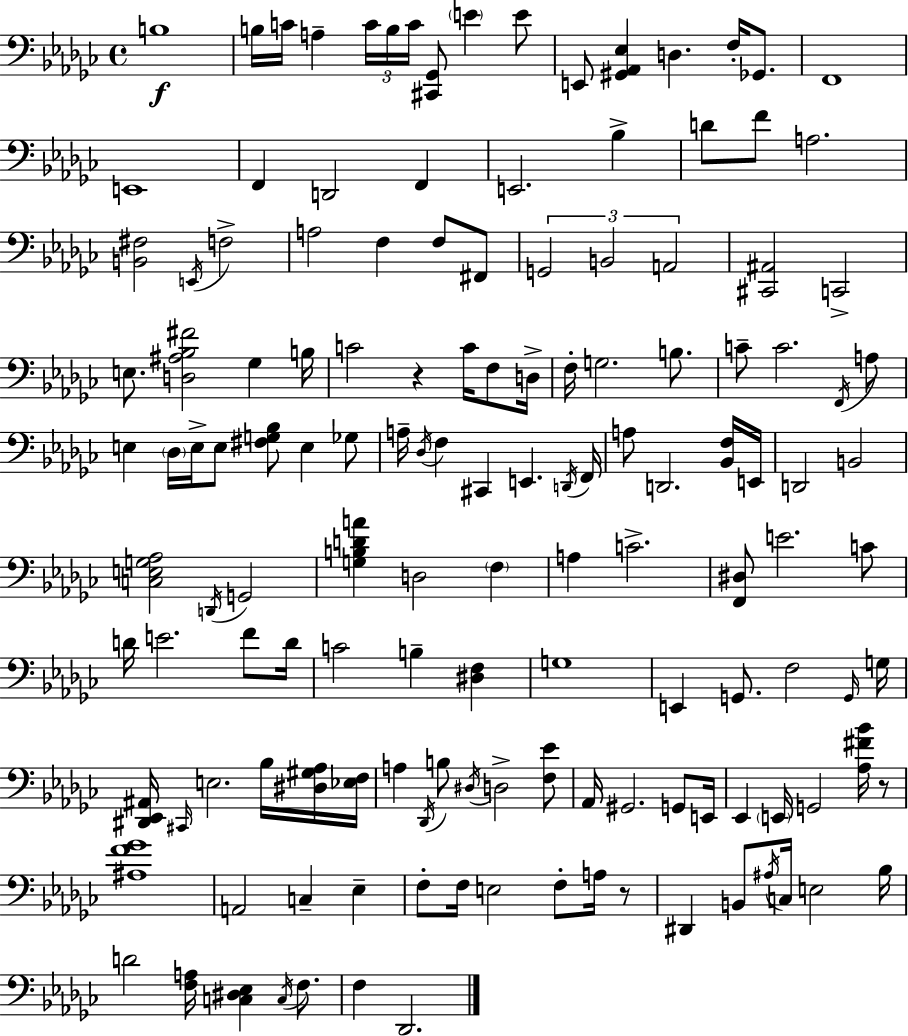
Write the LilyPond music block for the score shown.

{
  \clef bass
  \time 4/4
  \defaultTimeSignature
  \key ees \minor
  b1\f | b16 c'16 a4-- \tuplet 3/2 { c'16 b16 c'16 } <cis, ges,>8 \parenthesize e'4 e'8 | e,8 <gis, aes, ees>4 d4. f16-. ges,8. | f,1 | \break e,1 | f,4 d,2 f,4 | e,2. bes4-> | d'8 f'8 a2. | \break <b, fis>2 \acciaccatura { e,16 } f2-> | a2 f4 f8 fis,8 | \tuplet 3/2 { g,2 b,2 a,2 } | <cis, ais,>2 c,2-> | \break e8. <d ais bes fis'>2 ges4 b16 | c'2 r4 c'16 f8 d16-> | f16-. g2. b8. | c'8-- c'2. \acciaccatura { f,16 } a8 | \break e4 \parenthesize des16 e16-> e8 <fis g bes>8 e4 ges8 | a16-- \acciaccatura { des16 } f4 cis,4 e,4. \acciaccatura { d,16 } f,16 | a8 d,2. <bes, f>16 e,16 | d,2 b,2 | \break <c e g aes>2 \acciaccatura { d,16 } g,2 | <g b d' a'>4 d2 \parenthesize f4 | a4 c'2.-> | <f, dis>8 e'2. c'8 | \break d'16 e'2. f'8 d'16 | c'2 b4-- <dis f>4 | g1 | e,4 g,8. f2 \grace { g,16 } g16 | \break <dis, ees, ais,>16 \grace { cis,16 } e2. bes16 <dis gis aes>16 <ees f>16 | a4 \acciaccatura { des,16 } b8 \acciaccatura { dis16 } d2-> <f ees'>8 | aes,16 gis,2. g,8 e,16 | ees,4 \parenthesize e,16 g,2 <aes fis' bes'>16 r8 | \break <ais f' ges'>1 | a,2 c4-- ees4-- | f8-. f16 e2 f8-. a16 r8 | dis,4 b,8 \acciaccatura { ais16 } c16 e2 bes16 | \break d'2 <f a>16 <c dis ees>4 \acciaccatura { c16 } f8. | f4 des,2. | \bar "|."
}